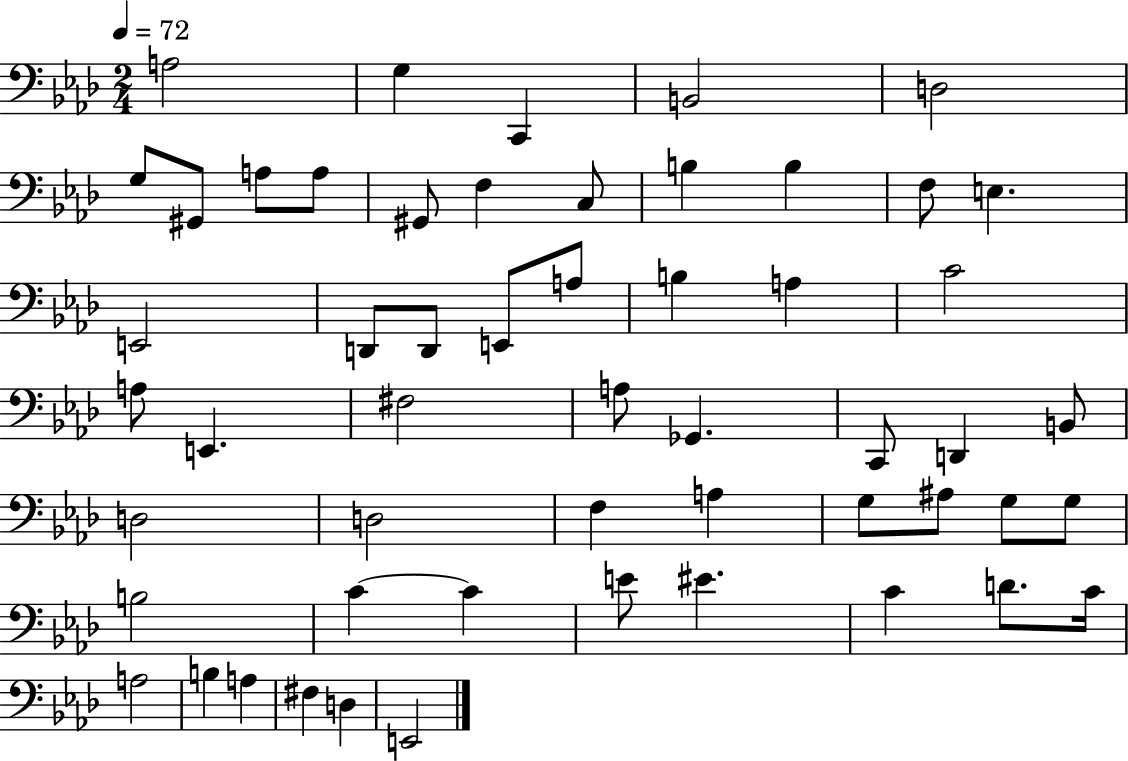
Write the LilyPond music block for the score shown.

{
  \clef bass
  \numericTimeSignature
  \time 2/4
  \key aes \major
  \tempo 4 = 72
  a2 | g4 c,4 | b,2 | d2 | \break g8 gis,8 a8 a8 | gis,8 f4 c8 | b4 b4 | f8 e4. | \break e,2 | d,8 d,8 e,8 a8 | b4 a4 | c'2 | \break a8 e,4. | fis2 | a8 ges,4. | c,8 d,4 b,8 | \break d2 | d2 | f4 a4 | g8 ais8 g8 g8 | \break b2 | c'4~ c'4 | e'8 eis'4. | c'4 d'8. c'16 | \break a2 | b4 a4 | fis4 d4 | e,2 | \break \bar "|."
}